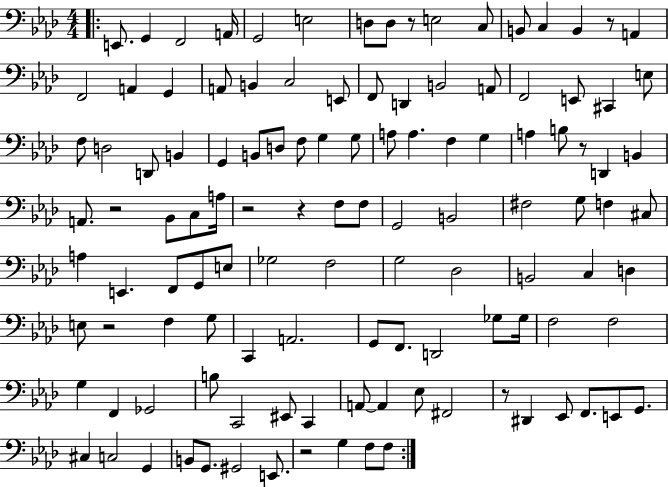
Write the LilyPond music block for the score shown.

{
  \clef bass
  \numericTimeSignature
  \time 4/4
  \key aes \major
  \repeat volta 2 { \bar ".|:" e,8. g,4 f,2 a,16 | g,2 e2 | d8 d8 r8 e2 c8 | b,8 c4 b,4 r8 a,4 | \break f,2 a,4 g,4 | a,8 b,4 c2 e,8 | f,8 d,4 b,2 a,8 | f,2 e,8 cis,4 e8 | \break f8 d2 d,8 b,4 | g,4 b,8 d8 f8 g4 g8 | a8 a4. f4 g4 | a4 b8 r8 d,4 b,4 | \break a,8. r2 bes,8 c8 a16 | r2 r4 f8 f8 | g,2 b,2 | fis2 g8 f4 cis8 | \break a4 e,4. f,8 g,8 e8 | ges2 f2 | g2 des2 | b,2 c4 d4 | \break e8 r2 f4 g8 | c,4 a,2. | g,8 f,8. d,2 ges8 ges16 | f2 f2 | \break g4 f,4 ges,2 | b8 c,2 eis,8 c,4 | a,8~ a,4 ees8 fis,2 | r8 dis,4 ees,8 f,8. e,8 g,8. | \break cis4 c2 g,4 | b,8 g,8. gis,2 e,8. | r2 g4 f8 f8 | }
}